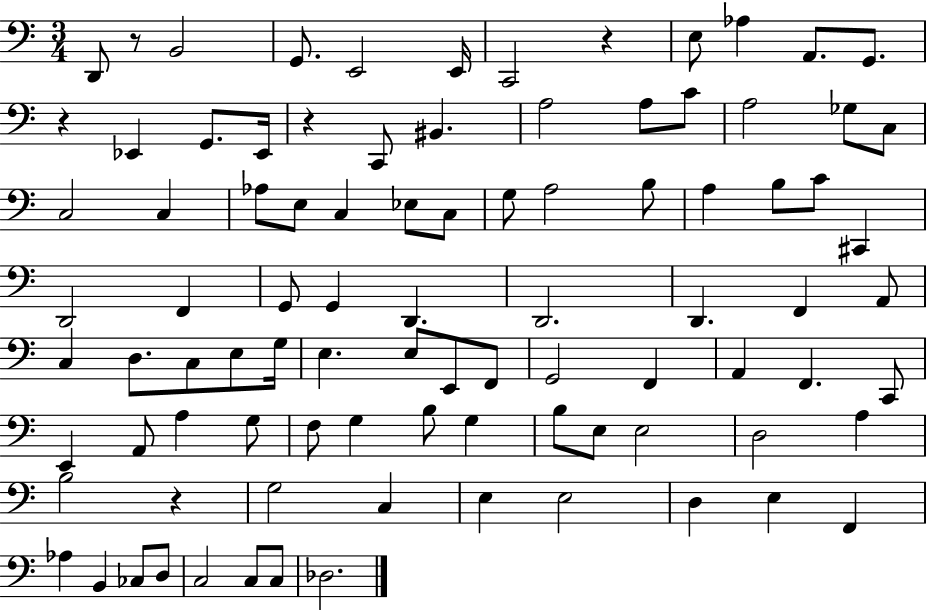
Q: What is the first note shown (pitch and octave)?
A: D2